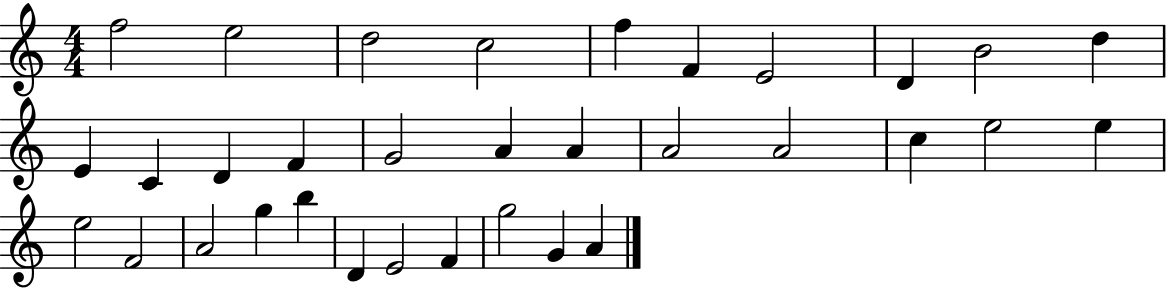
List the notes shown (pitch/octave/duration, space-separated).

F5/h E5/h D5/h C5/h F5/q F4/q E4/h D4/q B4/h D5/q E4/q C4/q D4/q F4/q G4/h A4/q A4/q A4/h A4/h C5/q E5/h E5/q E5/h F4/h A4/h G5/q B5/q D4/q E4/h F4/q G5/h G4/q A4/q